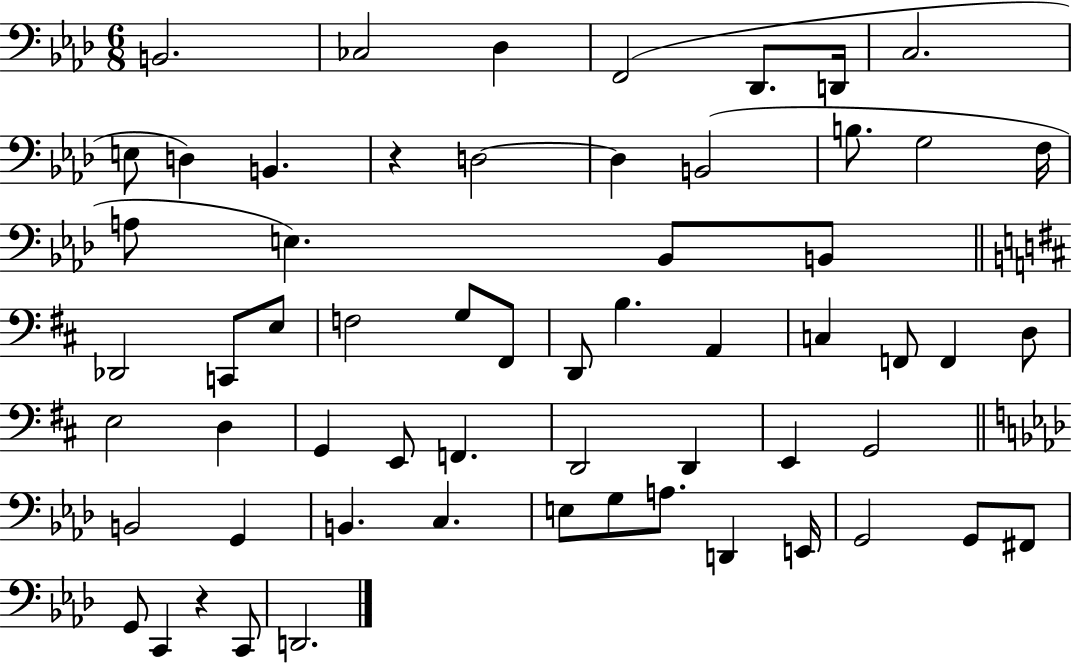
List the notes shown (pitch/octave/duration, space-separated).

B2/h. Cb3/h Db3/q F2/h Db2/e. D2/s C3/h. E3/e D3/q B2/q. R/q D3/h D3/q B2/h B3/e. G3/h F3/s A3/e E3/q. Bb2/e B2/e Db2/h C2/e E3/e F3/h G3/e F#2/e D2/e B3/q. A2/q C3/q F2/e F2/q D3/e E3/h D3/q G2/q E2/e F2/q. D2/h D2/q E2/q G2/h B2/h G2/q B2/q. C3/q. E3/e G3/e A3/e. D2/q E2/s G2/h G2/e F#2/e G2/e C2/q R/q C2/e D2/h.